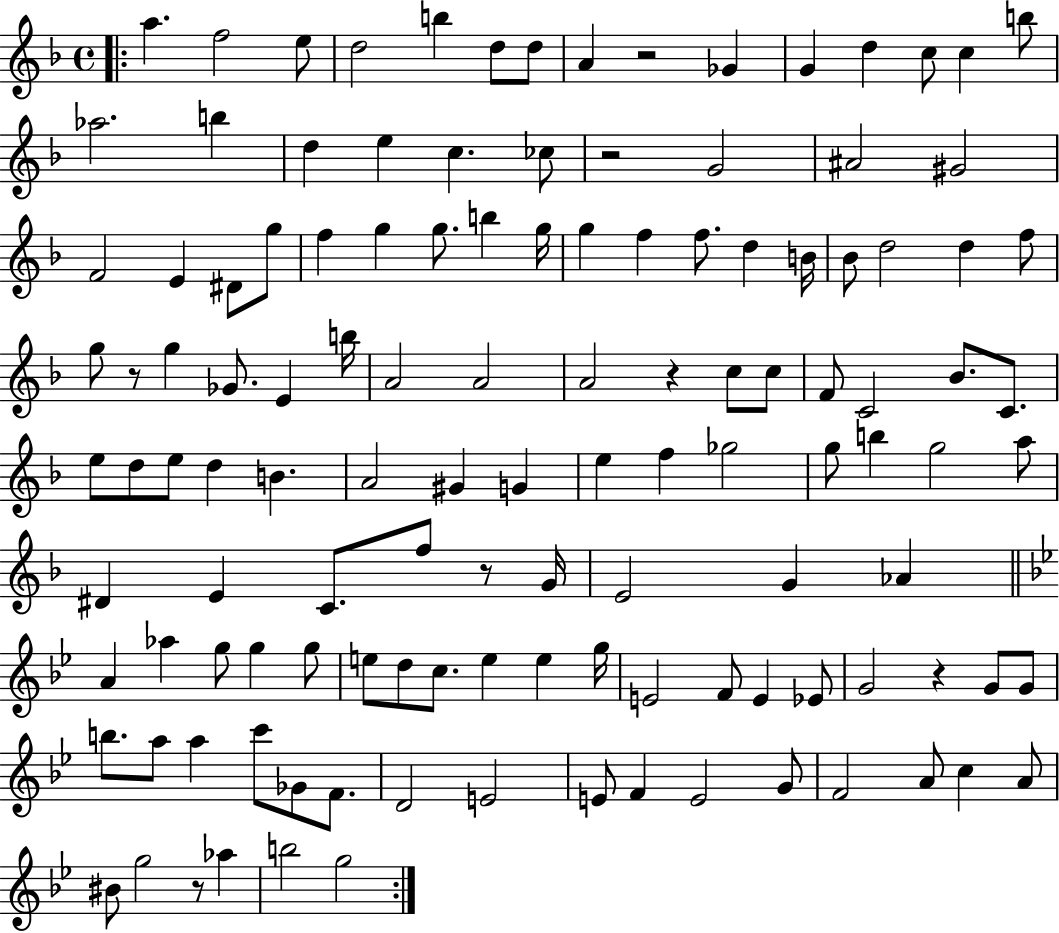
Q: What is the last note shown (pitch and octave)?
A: G5